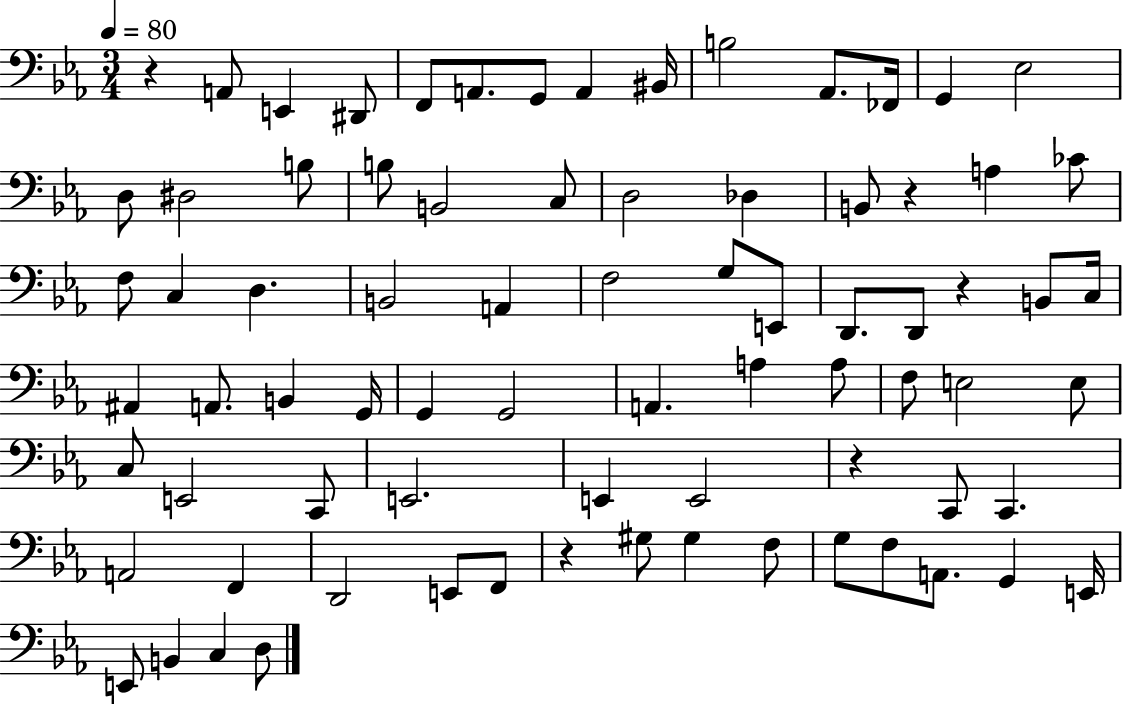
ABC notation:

X:1
T:
M:3/4
L:1/8
Q:1/4=80
K:Eb clef=bass
z2 =A,, =E,,2 ^D,, | F,, =A,,3/2 G,, =A,,2 ^B,,/2 | =B,4 A,,3/2 _F,,/2 | G,,2 E,4 |
D, ^D,4 =B, | =B, =B,,4 C, | D,4 _D,2 | =B,, z2 =A,2 _C |
F, C,2 D,3 | =B,,4 =A,,2 | F,4 G, =E,, | D,,3/2 D,, z2 =B,, C,/2 |
^A,,2 =A,,3/2 =B,,2 G,,/2 | G,,2 G,,4 | =A,,3 =A,2 =A, | F, =E,4 =E, |
C, =E,,4 C,, | =E,,6 | =E,,2 =E,,4 | z2 C,, C,,3 |
=A,,4 F,,2 | D,,4 =E,, F,, | z2 ^G, ^G,2 F, | G, F, =A,,3/2 G,,2 =E,,/2 |
=E,, =B,,2 C,2 D, |]